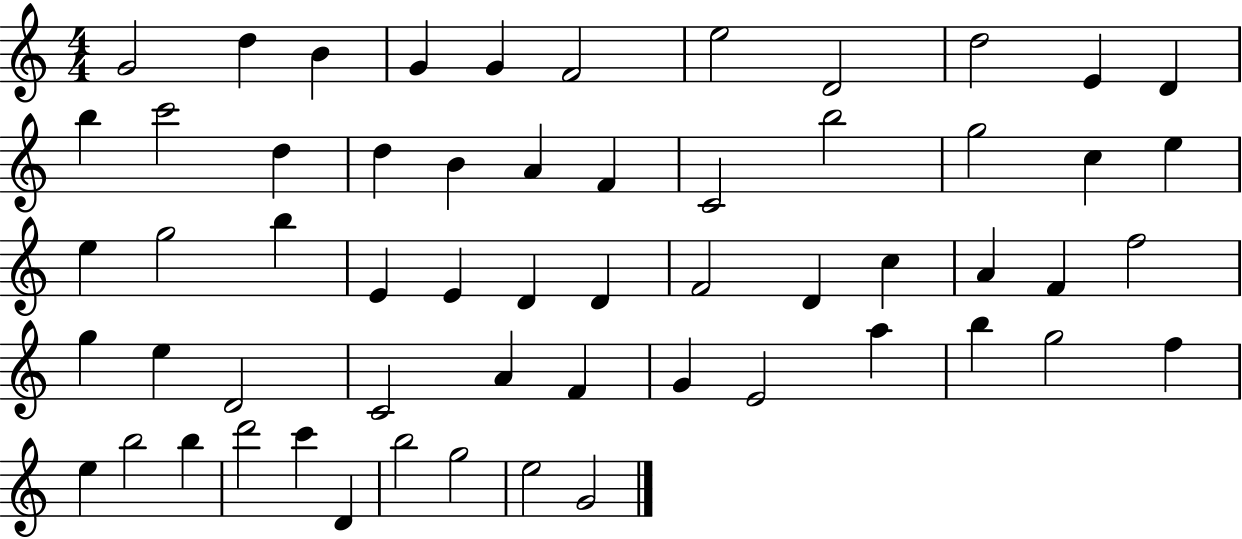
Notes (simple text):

G4/h D5/q B4/q G4/q G4/q F4/h E5/h D4/h D5/h E4/q D4/q B5/q C6/h D5/q D5/q B4/q A4/q F4/q C4/h B5/h G5/h C5/q E5/q E5/q G5/h B5/q E4/q E4/q D4/q D4/q F4/h D4/q C5/q A4/q F4/q F5/h G5/q E5/q D4/h C4/h A4/q F4/q G4/q E4/h A5/q B5/q G5/h F5/q E5/q B5/h B5/q D6/h C6/q D4/q B5/h G5/h E5/h G4/h